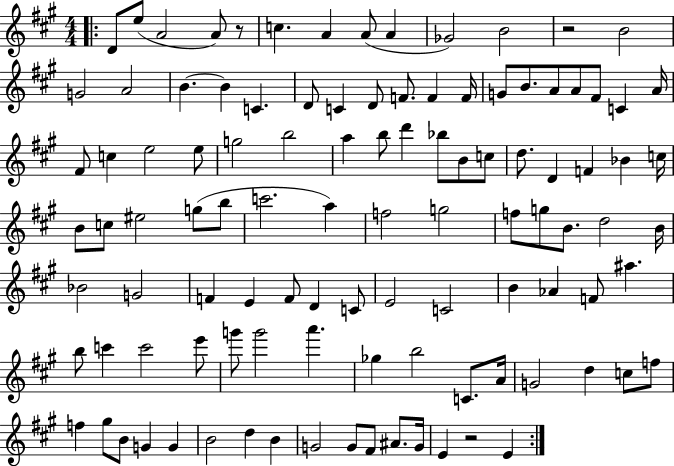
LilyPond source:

{
  \clef treble
  \numericTimeSignature
  \time 4/4
  \key a \major
  \repeat volta 2 { \bar ".|:" d'8 e''8( a'2 a'8) r8 | c''4. a'4 a'8( a'4 | ges'2) b'2 | r2 b'2 | \break g'2 a'2 | b'4.~ b'4 c'4. | d'8 c'4 d'8 f'8. f'4 f'16 | g'8 b'8. a'8 a'8 fis'8 c'4 a'16 | \break fis'8 c''4 e''2 e''8 | g''2 b''2 | a''4 b''8 d'''4 bes''8 b'8 c''8 | d''8. d'4 f'4 bes'4 c''16 | \break b'8 c''8 eis''2 g''8( b''8 | c'''2. a''4) | f''2 g''2 | f''8 g''8 b'8. d''2 b'16 | \break bes'2 g'2 | f'4 e'4 f'8 d'4 c'8 | e'2 c'2 | b'4 aes'4 f'8 ais''4. | \break b''8 c'''4 c'''2 e'''8 | g'''8 g'''2 a'''4. | ges''4 b''2 c'8. a'16 | g'2 d''4 c''8 f''8 | \break f''4 gis''8 b'8 g'4 g'4 | b'2 d''4 b'4 | g'2 g'8 fis'8 ais'8. g'16 | e'4 r2 e'4 | \break }
}